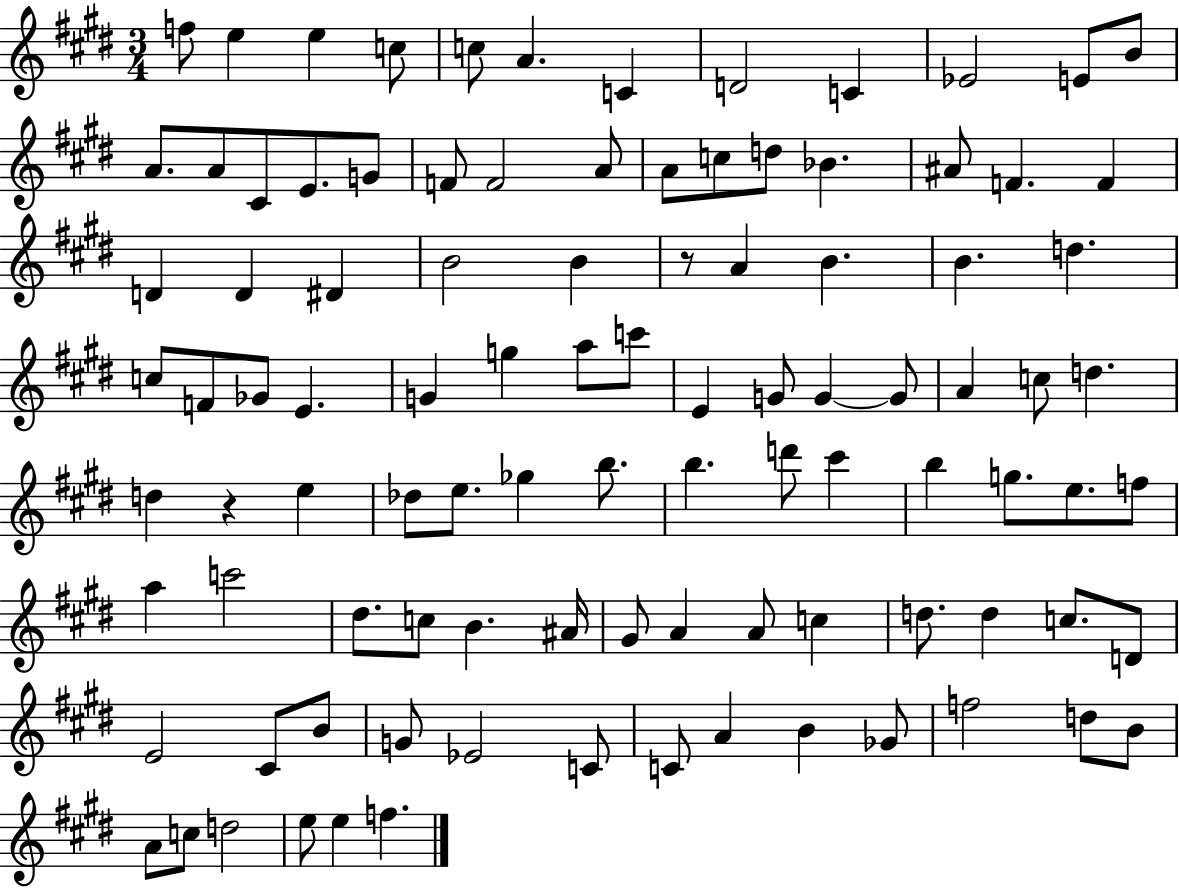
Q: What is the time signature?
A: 3/4